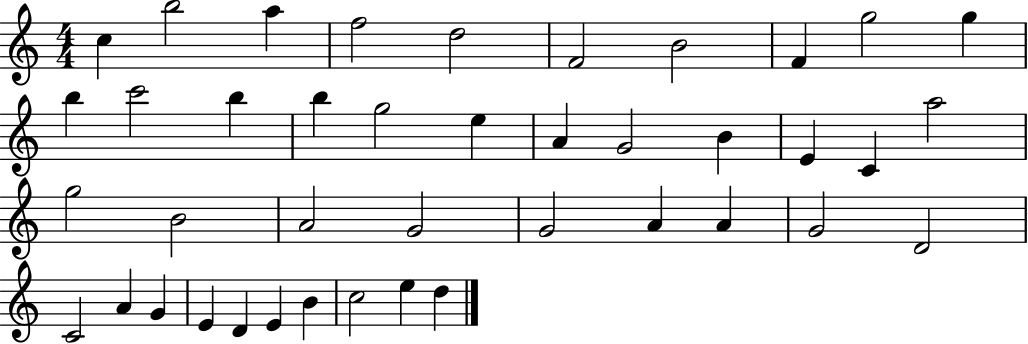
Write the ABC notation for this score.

X:1
T:
M:4/4
L:1/8
K:C
c2 b4 a2 | f4 d4 | F4 B4 | F2 g4 g2 |
b2 c'4 b2 | b2 g4 e2 | A2 G4 B2 | E2 C2 a4 |
g4 B4 | A4 G4 | G4 A2 A2 | G4 D4 |
C4 A2 G2 | E2 D2 E2 B2 | c4 e2 d2 |]